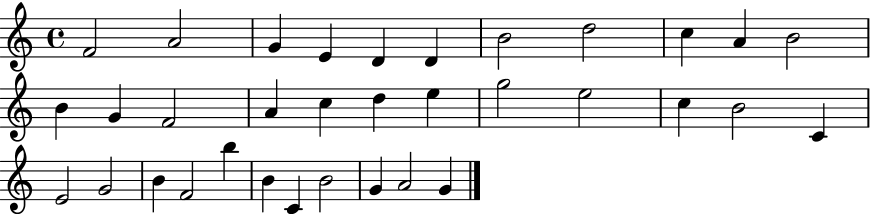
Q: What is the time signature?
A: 4/4